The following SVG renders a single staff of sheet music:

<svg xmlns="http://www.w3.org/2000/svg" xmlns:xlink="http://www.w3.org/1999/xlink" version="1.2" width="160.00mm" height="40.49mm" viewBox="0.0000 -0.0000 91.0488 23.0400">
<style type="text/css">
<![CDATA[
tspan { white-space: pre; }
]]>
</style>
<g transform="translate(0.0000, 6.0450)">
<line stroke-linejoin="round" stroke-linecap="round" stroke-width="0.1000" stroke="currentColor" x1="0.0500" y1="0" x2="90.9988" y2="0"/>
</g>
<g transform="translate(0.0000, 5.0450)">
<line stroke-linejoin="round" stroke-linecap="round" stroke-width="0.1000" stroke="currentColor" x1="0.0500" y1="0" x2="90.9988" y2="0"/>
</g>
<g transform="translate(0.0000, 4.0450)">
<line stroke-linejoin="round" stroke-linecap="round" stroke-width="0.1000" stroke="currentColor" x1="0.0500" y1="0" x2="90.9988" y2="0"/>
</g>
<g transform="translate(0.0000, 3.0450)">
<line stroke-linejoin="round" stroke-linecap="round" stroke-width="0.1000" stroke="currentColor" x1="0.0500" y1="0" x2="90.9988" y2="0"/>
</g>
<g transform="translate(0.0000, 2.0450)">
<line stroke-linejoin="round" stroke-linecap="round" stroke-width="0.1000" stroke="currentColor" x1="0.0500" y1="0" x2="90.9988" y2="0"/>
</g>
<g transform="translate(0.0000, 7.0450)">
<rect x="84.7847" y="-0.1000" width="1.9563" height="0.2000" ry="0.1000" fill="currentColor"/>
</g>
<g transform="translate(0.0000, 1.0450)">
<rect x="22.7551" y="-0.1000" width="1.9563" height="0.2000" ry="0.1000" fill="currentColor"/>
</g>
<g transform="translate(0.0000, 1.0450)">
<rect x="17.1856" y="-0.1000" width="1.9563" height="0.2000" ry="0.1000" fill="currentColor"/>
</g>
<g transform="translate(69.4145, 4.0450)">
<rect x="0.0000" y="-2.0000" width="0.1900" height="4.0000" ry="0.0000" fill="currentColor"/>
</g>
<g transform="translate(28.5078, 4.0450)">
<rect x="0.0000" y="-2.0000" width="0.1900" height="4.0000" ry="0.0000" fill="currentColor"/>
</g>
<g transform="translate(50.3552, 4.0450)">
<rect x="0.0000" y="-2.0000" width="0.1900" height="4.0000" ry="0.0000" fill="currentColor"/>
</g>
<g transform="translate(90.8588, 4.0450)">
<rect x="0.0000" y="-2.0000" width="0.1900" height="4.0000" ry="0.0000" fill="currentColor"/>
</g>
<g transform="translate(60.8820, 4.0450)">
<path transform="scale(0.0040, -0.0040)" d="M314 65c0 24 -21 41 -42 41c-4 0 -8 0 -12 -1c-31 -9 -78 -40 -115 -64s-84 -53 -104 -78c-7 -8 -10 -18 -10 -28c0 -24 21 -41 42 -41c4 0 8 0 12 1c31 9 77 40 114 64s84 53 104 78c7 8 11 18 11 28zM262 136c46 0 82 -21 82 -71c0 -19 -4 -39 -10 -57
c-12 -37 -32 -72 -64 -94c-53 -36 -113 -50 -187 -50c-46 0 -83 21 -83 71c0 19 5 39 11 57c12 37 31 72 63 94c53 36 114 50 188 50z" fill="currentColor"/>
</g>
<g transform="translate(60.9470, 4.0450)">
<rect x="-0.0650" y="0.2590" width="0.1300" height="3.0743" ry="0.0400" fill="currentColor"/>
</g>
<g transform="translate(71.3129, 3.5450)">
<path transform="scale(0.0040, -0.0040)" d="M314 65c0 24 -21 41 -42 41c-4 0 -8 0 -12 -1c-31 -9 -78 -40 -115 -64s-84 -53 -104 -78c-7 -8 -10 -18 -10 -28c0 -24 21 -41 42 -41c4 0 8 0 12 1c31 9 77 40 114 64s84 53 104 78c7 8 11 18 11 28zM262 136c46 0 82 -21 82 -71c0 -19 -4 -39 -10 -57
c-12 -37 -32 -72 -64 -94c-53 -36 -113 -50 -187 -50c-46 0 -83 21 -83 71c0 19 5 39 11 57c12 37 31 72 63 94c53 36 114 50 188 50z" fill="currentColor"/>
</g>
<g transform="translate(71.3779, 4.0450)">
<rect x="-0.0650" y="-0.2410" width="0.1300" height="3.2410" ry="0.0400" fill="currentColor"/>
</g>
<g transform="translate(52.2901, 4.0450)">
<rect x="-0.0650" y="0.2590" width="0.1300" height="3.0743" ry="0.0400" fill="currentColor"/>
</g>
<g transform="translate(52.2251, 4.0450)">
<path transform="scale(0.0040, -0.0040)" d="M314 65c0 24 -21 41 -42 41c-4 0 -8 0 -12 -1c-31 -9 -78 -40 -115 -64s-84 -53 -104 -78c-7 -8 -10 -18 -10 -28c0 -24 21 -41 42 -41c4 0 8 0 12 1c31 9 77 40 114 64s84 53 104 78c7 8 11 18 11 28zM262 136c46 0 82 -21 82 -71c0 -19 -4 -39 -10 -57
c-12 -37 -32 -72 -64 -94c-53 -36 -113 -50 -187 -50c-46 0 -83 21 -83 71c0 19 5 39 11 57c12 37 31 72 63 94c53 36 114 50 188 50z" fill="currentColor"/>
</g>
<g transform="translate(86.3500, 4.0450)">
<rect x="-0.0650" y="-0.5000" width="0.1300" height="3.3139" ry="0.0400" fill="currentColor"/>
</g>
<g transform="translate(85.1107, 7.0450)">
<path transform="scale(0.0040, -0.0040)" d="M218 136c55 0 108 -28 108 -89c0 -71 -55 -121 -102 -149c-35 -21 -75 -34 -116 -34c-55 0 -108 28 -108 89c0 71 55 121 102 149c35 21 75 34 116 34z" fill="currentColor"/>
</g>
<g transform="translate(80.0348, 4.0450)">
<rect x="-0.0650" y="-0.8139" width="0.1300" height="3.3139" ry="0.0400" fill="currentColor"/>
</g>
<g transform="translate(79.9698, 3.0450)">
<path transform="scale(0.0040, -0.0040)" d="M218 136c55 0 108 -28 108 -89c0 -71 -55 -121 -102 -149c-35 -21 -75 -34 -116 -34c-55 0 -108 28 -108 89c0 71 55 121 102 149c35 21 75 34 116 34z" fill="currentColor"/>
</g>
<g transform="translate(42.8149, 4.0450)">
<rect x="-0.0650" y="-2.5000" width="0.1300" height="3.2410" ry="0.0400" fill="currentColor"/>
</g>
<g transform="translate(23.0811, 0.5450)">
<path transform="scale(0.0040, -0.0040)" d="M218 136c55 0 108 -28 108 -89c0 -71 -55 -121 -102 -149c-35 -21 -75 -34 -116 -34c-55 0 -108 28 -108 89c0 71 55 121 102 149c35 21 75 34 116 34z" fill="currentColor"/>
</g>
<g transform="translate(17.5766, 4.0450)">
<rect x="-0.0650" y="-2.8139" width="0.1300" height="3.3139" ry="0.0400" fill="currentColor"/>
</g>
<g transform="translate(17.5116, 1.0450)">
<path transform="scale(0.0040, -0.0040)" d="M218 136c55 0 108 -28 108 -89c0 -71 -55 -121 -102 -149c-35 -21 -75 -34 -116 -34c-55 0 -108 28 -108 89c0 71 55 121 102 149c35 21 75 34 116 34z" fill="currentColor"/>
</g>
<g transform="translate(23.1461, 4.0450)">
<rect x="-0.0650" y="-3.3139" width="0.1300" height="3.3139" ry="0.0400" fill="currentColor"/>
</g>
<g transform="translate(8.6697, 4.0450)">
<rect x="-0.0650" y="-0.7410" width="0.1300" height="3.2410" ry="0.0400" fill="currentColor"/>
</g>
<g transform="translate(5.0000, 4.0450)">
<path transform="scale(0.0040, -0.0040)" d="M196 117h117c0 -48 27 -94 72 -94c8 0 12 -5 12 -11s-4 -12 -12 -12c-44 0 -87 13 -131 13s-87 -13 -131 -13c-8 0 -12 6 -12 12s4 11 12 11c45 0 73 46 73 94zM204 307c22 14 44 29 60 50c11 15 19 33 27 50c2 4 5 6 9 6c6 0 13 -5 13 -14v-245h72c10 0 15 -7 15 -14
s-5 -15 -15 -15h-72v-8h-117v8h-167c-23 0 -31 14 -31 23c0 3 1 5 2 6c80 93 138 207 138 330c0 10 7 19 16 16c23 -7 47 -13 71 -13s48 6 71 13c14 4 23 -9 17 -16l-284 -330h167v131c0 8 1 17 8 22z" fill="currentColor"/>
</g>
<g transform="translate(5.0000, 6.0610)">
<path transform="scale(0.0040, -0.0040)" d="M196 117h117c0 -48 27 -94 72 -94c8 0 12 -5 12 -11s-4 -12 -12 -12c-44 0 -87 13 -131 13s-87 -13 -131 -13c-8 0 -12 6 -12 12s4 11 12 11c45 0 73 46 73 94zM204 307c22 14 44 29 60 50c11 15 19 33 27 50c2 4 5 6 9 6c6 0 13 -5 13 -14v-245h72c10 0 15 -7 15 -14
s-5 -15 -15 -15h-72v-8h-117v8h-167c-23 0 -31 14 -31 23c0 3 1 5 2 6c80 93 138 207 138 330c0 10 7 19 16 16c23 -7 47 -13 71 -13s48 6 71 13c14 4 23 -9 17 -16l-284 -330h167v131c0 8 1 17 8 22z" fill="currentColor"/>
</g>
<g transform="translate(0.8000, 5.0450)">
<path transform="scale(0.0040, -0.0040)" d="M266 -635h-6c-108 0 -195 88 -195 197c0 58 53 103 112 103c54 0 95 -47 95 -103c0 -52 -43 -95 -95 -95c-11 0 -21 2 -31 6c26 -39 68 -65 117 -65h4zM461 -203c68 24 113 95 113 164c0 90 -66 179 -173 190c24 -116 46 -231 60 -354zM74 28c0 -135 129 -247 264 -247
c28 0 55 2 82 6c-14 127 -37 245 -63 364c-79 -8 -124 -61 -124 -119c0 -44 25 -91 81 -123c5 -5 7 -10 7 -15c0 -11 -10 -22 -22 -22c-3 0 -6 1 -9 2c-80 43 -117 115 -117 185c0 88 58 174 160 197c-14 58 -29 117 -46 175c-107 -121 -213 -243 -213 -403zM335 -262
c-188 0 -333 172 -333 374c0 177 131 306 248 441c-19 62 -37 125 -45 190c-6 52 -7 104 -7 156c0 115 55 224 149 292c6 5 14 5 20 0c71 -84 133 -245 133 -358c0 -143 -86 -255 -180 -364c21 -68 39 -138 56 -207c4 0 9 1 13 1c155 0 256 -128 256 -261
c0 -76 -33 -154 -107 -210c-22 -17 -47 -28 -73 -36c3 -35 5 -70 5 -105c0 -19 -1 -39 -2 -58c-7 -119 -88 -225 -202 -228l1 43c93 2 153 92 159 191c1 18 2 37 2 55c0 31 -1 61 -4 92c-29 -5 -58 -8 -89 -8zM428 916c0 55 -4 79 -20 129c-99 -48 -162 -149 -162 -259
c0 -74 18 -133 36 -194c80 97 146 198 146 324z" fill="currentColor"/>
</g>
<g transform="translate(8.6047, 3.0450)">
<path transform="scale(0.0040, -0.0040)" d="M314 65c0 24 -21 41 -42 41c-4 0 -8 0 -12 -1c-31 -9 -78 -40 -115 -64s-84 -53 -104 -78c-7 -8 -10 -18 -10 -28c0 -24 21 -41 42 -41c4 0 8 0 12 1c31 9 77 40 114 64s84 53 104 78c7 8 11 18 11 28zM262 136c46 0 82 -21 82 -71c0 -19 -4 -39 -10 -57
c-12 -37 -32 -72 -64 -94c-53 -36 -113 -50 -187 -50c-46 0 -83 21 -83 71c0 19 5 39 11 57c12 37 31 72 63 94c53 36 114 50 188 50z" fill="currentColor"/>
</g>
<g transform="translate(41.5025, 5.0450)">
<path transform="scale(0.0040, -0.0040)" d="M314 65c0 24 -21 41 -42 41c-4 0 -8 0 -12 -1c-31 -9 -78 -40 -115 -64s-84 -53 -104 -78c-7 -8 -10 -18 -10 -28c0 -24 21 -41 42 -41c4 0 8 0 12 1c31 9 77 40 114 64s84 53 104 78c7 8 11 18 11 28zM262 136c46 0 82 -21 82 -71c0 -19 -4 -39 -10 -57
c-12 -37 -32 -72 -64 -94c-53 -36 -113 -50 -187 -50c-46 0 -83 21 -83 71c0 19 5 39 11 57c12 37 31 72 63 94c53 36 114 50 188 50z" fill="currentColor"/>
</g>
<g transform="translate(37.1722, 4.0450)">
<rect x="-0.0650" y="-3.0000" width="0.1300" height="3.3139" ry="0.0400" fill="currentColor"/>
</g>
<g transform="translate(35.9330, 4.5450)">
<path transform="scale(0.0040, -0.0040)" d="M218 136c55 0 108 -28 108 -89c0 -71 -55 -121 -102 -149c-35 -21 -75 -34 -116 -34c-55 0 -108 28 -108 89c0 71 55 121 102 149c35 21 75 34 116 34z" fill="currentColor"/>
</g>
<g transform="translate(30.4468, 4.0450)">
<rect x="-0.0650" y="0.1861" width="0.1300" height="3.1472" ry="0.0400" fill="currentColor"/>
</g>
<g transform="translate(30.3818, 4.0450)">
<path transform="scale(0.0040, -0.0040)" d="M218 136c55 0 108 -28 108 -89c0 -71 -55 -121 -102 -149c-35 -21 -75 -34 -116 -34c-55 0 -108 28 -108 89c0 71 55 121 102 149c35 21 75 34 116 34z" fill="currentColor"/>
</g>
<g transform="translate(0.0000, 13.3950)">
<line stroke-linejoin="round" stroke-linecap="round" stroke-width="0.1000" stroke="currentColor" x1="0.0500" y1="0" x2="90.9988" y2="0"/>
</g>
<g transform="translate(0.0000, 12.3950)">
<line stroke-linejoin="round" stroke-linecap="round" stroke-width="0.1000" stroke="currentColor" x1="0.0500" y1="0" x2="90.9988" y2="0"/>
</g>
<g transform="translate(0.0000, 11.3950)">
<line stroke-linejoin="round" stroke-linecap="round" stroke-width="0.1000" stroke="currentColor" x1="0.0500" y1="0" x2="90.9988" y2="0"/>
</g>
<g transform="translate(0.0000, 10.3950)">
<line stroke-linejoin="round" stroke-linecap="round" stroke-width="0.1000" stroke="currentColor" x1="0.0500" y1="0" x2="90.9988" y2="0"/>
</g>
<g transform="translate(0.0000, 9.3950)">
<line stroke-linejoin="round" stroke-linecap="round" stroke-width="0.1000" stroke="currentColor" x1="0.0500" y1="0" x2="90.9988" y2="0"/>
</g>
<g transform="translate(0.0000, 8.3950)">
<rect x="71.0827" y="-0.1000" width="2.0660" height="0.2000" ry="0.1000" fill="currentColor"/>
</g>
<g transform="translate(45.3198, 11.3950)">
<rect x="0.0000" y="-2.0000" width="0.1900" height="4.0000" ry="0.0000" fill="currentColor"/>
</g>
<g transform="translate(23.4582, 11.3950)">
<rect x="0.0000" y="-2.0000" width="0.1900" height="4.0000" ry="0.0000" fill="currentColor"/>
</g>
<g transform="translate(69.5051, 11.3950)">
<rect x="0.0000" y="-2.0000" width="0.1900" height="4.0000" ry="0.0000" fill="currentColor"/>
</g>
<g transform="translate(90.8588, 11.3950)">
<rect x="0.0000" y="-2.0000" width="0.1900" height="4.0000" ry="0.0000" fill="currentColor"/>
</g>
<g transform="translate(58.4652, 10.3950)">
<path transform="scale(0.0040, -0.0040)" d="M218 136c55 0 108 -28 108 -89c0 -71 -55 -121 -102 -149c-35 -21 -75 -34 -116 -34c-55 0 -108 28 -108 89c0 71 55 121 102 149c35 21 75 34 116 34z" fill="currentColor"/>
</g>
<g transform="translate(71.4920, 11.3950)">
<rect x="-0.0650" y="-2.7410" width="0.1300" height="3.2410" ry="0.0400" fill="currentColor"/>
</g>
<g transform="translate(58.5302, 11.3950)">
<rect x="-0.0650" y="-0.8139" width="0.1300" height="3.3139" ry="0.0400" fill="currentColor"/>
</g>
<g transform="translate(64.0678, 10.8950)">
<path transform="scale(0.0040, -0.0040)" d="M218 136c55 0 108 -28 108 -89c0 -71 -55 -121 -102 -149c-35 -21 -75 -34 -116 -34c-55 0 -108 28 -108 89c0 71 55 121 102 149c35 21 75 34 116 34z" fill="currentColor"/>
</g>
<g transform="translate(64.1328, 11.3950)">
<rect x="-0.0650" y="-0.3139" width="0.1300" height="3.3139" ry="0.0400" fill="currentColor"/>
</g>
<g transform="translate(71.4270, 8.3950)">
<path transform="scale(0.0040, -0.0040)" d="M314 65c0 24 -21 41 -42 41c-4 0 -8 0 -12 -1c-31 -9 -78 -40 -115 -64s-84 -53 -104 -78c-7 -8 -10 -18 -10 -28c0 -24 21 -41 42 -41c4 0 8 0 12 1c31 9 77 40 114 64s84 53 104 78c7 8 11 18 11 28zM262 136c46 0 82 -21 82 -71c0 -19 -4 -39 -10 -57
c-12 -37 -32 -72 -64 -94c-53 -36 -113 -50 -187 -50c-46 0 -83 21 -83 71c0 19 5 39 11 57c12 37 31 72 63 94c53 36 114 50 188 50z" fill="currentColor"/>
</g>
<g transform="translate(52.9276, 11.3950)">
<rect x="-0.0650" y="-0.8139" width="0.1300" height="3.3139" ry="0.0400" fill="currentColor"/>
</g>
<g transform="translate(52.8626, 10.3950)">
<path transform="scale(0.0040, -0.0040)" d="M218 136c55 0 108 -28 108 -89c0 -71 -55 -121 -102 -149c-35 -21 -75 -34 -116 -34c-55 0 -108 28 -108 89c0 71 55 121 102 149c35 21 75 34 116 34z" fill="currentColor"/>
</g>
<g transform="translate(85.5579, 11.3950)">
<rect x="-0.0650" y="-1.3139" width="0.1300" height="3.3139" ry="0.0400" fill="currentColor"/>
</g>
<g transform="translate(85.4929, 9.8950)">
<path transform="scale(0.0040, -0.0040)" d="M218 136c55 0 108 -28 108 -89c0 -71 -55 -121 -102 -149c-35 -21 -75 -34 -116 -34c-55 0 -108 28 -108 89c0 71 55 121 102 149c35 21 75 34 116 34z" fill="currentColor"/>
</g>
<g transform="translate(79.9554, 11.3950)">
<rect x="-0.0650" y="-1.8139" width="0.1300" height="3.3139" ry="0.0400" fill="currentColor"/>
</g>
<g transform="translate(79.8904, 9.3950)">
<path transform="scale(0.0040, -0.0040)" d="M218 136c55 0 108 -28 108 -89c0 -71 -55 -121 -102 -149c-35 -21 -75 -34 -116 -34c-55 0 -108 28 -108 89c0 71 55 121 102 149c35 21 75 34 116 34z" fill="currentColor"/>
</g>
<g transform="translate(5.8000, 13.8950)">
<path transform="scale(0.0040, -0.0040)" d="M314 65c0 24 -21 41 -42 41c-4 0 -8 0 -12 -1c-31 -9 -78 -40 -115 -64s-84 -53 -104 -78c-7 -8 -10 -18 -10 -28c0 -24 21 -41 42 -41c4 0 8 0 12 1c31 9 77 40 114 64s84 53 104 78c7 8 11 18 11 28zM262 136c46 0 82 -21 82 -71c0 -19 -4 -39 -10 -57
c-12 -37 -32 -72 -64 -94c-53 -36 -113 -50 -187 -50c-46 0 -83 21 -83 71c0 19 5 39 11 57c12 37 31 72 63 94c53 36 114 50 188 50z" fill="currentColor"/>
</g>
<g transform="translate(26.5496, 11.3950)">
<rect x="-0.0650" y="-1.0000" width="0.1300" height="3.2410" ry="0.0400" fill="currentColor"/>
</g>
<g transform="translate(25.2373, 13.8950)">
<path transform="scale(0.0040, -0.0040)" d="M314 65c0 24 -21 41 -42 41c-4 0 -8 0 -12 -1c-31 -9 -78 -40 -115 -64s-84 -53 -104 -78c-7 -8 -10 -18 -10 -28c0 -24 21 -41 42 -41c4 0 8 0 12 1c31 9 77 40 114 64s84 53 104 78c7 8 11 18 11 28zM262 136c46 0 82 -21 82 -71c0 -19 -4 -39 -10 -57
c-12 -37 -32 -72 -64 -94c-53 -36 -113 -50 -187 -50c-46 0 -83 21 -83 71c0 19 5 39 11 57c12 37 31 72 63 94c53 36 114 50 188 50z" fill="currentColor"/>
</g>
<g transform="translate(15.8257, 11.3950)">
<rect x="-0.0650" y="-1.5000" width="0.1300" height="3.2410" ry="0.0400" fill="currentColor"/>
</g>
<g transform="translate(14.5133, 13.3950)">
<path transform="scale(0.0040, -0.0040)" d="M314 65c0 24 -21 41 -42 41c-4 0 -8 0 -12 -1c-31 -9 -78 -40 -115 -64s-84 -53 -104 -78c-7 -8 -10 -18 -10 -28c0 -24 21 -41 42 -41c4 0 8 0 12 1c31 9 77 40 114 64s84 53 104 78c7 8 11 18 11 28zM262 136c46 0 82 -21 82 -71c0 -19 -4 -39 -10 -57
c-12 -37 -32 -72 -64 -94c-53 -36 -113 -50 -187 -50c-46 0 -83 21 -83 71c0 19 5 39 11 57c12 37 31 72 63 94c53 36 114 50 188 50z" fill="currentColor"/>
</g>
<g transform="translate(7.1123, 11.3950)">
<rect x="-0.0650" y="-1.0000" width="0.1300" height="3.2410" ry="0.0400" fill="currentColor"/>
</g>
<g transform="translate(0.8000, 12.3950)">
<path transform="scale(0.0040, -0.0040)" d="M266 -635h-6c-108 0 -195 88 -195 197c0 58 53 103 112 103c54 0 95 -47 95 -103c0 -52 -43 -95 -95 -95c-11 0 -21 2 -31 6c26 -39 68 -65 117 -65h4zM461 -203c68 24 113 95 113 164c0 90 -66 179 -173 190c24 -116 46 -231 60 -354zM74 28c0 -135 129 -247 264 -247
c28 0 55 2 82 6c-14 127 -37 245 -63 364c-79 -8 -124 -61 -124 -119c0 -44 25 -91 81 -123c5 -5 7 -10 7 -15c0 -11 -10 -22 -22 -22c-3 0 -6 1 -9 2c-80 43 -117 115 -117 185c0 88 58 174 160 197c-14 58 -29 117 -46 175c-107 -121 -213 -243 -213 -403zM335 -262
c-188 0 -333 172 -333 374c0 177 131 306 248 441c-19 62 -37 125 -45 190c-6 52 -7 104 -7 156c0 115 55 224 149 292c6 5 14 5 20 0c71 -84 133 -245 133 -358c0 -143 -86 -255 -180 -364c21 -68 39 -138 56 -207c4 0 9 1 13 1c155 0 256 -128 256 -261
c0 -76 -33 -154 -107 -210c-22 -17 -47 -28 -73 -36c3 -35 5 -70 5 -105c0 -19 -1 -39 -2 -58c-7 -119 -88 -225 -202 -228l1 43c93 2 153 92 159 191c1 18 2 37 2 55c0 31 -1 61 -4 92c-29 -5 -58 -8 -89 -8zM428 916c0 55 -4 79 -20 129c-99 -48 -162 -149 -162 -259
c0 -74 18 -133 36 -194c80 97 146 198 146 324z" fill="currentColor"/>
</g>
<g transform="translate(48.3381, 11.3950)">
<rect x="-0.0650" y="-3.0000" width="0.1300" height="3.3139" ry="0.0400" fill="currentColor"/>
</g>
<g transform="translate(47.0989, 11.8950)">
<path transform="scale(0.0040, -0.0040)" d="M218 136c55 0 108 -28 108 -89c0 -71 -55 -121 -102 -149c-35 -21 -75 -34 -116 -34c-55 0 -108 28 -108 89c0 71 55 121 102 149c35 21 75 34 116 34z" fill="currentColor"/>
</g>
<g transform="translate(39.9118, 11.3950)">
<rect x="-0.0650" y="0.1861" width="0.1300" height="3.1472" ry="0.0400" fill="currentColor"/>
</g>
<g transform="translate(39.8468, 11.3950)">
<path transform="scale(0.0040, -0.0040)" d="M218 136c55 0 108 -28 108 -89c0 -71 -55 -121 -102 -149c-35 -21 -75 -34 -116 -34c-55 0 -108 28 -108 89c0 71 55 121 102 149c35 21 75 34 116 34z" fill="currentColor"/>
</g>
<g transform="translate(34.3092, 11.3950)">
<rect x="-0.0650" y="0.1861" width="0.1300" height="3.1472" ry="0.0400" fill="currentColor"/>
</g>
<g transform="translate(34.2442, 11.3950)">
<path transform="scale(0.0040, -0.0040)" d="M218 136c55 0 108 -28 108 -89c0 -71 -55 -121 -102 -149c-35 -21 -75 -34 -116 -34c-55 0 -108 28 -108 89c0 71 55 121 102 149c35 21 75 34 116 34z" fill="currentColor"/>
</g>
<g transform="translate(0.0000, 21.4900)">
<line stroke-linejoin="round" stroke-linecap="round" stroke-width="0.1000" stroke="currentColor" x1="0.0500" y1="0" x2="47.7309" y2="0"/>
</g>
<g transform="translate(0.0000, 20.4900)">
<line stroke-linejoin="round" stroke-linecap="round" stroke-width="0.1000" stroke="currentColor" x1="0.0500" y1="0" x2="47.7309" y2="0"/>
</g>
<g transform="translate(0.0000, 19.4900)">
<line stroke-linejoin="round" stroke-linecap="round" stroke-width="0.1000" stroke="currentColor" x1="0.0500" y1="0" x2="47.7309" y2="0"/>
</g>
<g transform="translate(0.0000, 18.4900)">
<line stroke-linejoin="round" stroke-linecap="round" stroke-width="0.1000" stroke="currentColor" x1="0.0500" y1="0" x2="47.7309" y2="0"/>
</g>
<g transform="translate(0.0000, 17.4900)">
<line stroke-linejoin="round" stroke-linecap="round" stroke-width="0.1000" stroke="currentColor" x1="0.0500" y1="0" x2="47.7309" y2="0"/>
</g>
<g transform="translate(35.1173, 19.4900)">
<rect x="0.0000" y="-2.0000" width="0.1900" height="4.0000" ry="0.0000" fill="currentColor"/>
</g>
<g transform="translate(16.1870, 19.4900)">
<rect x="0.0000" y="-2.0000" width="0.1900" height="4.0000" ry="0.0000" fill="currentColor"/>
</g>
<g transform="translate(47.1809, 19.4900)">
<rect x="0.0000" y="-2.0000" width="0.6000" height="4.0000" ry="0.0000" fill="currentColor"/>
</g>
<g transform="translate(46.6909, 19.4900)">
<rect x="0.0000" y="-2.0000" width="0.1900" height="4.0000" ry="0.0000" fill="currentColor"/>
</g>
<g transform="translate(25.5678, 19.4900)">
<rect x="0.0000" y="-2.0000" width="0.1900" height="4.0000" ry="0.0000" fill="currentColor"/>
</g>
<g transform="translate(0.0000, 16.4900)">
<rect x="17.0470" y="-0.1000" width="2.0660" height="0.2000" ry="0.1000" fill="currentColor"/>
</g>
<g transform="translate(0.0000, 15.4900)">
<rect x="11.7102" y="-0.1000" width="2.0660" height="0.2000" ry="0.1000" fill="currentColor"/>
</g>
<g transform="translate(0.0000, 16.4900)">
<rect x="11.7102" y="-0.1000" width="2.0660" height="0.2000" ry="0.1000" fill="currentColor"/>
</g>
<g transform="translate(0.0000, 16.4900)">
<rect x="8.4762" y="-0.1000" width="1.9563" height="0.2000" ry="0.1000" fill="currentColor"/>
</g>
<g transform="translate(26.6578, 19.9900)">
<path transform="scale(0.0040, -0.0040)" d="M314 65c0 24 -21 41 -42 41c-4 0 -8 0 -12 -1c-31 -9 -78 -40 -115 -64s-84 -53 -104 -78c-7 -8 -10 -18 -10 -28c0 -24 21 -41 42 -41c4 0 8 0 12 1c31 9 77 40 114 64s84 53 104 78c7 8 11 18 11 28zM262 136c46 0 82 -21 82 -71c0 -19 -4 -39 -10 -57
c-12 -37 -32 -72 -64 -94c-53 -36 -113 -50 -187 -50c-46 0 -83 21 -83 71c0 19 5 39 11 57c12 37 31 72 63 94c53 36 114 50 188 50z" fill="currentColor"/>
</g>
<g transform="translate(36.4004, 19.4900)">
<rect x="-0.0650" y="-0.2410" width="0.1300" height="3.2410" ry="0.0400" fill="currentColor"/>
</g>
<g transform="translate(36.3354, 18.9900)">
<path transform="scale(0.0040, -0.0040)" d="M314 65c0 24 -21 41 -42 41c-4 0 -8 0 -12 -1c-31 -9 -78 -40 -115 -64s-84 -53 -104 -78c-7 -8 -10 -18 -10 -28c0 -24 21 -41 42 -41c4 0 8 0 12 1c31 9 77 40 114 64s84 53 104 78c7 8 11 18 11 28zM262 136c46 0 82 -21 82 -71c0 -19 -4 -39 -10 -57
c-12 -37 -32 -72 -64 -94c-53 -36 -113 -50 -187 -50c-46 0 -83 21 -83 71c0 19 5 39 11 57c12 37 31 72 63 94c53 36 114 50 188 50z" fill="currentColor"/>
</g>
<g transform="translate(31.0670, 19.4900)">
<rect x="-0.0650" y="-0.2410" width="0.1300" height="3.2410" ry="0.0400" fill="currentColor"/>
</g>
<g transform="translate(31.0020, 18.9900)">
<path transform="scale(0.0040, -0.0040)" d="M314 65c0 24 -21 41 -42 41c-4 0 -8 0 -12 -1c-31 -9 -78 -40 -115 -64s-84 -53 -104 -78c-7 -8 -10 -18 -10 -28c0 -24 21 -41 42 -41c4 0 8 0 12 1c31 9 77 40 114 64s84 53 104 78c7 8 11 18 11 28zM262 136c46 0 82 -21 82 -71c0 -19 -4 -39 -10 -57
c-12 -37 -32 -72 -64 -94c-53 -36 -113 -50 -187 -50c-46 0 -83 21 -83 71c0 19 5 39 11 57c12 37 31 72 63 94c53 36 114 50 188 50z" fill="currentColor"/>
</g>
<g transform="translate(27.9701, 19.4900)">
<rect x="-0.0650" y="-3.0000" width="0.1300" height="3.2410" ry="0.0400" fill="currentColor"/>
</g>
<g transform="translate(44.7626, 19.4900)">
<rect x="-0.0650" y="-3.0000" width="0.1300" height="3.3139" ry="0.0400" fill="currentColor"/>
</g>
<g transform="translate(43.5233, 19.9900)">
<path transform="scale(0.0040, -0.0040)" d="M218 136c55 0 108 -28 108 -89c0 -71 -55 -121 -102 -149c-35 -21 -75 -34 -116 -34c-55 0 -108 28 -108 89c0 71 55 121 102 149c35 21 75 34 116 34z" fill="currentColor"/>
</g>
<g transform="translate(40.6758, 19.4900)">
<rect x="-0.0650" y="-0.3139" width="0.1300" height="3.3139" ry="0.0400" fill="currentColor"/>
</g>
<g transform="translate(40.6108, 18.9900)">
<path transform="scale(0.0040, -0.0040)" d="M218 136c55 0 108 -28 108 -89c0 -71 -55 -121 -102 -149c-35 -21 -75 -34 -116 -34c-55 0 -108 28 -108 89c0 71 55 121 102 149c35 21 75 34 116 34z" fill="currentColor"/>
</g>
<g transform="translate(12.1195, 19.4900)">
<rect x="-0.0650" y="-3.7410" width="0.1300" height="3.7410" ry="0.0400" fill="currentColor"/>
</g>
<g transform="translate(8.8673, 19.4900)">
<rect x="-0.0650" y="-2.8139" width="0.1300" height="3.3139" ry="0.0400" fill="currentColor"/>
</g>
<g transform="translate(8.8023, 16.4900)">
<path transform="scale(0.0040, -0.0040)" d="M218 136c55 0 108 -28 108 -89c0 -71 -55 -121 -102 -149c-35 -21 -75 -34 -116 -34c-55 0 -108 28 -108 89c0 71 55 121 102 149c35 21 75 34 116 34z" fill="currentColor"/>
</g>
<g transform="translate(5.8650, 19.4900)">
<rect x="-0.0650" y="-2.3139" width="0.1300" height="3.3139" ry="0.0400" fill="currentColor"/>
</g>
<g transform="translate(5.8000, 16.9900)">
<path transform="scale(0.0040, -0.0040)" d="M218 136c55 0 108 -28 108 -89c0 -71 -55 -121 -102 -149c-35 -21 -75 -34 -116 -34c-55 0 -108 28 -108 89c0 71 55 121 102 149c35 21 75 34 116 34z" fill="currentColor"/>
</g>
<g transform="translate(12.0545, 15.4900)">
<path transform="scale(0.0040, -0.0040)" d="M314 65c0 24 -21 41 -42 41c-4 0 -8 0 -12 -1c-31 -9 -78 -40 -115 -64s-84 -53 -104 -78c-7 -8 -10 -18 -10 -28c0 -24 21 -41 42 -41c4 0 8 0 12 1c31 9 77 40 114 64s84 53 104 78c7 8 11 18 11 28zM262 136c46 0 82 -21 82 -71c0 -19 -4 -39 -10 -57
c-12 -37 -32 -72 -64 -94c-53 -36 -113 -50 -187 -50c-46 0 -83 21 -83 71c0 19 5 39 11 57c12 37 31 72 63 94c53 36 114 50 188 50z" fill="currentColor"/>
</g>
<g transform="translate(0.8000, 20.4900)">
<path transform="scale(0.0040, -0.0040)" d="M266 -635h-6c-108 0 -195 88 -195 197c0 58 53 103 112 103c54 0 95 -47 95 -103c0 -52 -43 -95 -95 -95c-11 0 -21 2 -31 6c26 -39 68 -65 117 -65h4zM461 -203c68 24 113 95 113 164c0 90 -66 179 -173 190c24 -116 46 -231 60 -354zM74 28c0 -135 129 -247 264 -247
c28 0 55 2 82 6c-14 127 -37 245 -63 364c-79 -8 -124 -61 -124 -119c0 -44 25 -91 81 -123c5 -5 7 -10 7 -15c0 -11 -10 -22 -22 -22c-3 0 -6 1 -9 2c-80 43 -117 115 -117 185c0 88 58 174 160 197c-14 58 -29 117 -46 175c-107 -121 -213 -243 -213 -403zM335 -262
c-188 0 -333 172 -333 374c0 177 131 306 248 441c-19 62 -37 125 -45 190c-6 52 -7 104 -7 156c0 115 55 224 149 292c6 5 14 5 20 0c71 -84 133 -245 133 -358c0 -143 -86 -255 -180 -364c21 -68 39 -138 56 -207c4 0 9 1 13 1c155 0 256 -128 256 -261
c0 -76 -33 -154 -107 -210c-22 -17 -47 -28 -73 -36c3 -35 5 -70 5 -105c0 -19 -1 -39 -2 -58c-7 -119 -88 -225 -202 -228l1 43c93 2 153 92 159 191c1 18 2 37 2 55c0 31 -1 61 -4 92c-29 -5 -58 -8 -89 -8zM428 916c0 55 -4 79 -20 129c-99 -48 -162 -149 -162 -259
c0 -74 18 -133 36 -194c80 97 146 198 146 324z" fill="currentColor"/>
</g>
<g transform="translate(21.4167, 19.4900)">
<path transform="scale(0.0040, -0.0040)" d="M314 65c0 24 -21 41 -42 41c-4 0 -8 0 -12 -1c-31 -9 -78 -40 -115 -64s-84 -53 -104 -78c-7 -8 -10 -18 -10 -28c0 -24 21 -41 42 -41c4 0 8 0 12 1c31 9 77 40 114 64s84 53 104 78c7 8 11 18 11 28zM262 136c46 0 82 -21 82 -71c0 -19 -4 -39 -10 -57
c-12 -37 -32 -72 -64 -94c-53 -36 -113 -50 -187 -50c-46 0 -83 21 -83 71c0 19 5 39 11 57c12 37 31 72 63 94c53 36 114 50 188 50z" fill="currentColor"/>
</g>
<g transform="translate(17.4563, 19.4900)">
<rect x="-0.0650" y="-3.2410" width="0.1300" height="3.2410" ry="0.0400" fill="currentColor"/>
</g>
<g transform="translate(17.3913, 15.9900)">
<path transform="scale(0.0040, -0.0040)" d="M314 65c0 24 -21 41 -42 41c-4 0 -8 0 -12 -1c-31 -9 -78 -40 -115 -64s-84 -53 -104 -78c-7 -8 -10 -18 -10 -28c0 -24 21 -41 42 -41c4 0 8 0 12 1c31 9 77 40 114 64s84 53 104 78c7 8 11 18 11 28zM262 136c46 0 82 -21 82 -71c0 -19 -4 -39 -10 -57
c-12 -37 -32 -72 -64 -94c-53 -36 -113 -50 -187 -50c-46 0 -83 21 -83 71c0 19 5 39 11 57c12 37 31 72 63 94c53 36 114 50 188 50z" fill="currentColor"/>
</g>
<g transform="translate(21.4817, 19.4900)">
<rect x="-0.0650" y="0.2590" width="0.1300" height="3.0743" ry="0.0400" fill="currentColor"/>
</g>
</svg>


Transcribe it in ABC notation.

X:1
T:
M:4/4
L:1/8
K:C
d4 a2 b2 | B2 A2 G4 | B4 B4 | c4 d2 C2 |
D4 E4 | D4 B2 B2 | A2 d2 d2 c2 | a4 f2 e2 |
g2 a2 c'4 | b4 B4 | A4 c4 | c4 c2 A2 |]